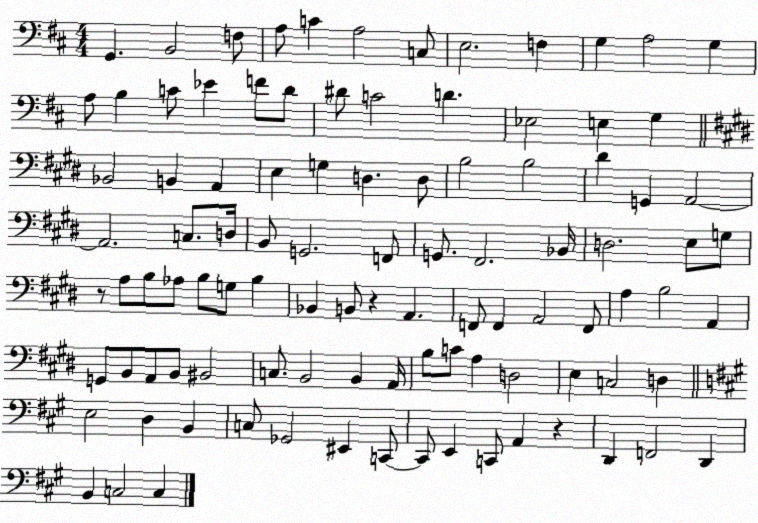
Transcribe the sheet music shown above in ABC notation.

X:1
T:
M:4/4
L:1/8
K:D clef=bass
G,,3 B,,4 =F, | A, =C2 A,4 =C, | E,6 =F,2 | G,2 A,4 G,2 |
A, B,2 =C _E2 =F D | ^D =C4 =D3 | _E,4 =E,2 G,2 ||
K:E clef=bass
_B,,4 =B,,2 A,,2 | E,2 =G,2 =D,3 =D, | B,4 B,4 | D2 =G,,2 A,,4- |
A,,6 =C,3/2 =D,/2 | B,, =G,,6 =F,, | =G,,3/2 F,,6 _B,,/2 | =D,6 E, =G, |
z A, B, _A, B, =G, B,2 | _B,,2 =B,, z2 A,,3 | =F,, =F,,2 A,,4 =F,, | A,2 B,4 A,,2 |
=G,, B,, A,, B,, ^B,,4 | =C,3/2 B,,4 B,,2 A,,/2 | B, =C A,2 =D,4 | E,2 =C,4 =D,2 ||
K:A clef=bass
E,4 D,2 B,,2 | =C, _G,,4 ^E,,2 =C,,- | =C,, E,,2 =C,, A,,2 z2 | D,,2 =F,,4 D,,2 |
B,,2 =C,4 =C,2 |]